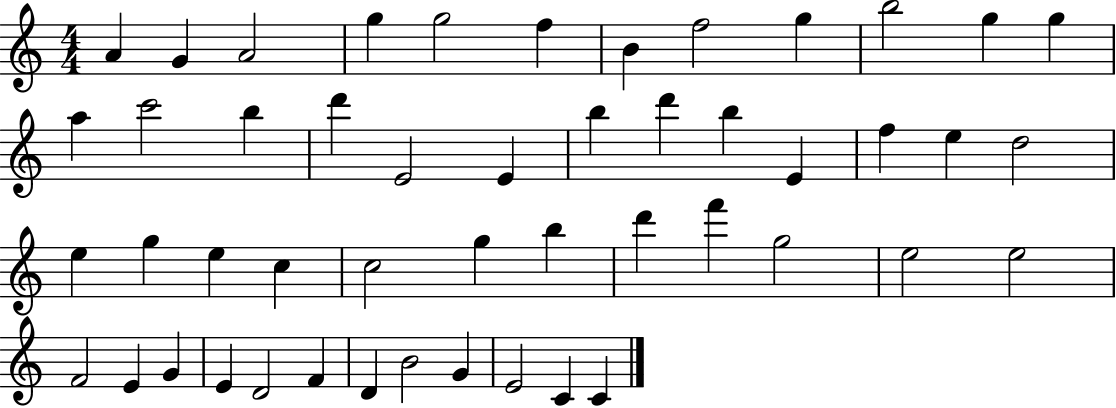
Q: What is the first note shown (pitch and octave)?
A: A4